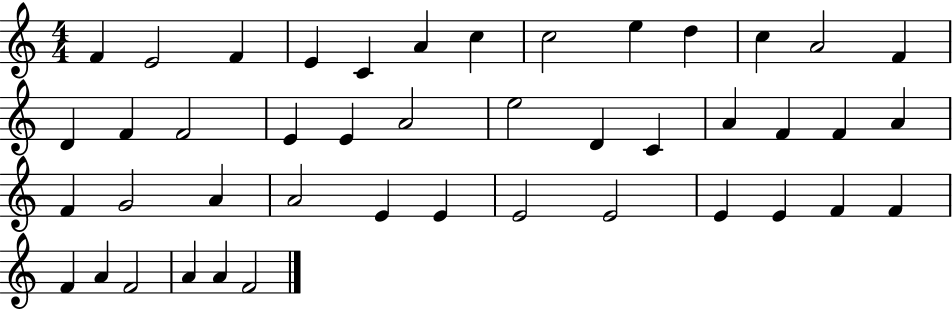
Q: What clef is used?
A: treble